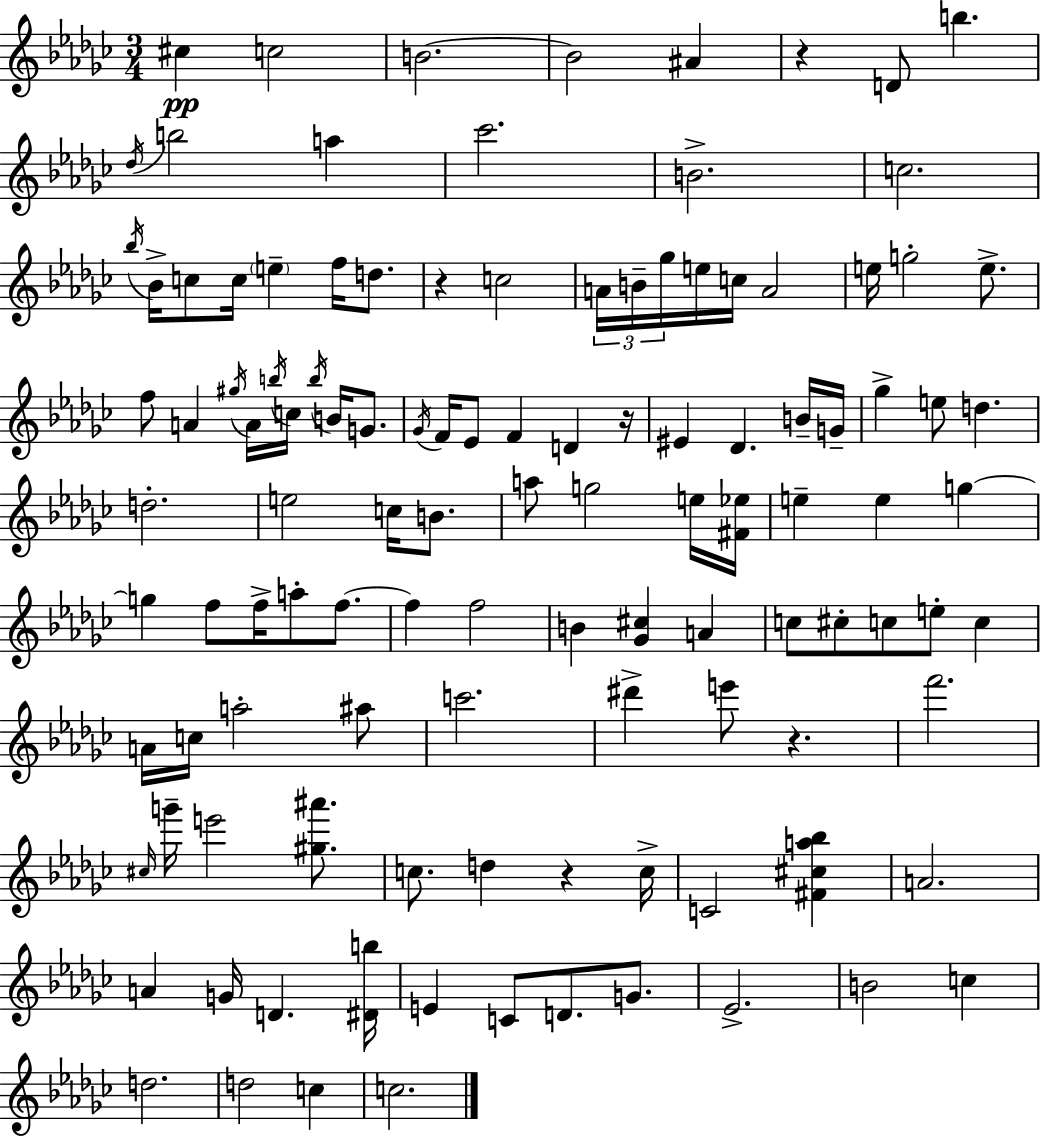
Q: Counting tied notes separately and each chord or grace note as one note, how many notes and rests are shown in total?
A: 115